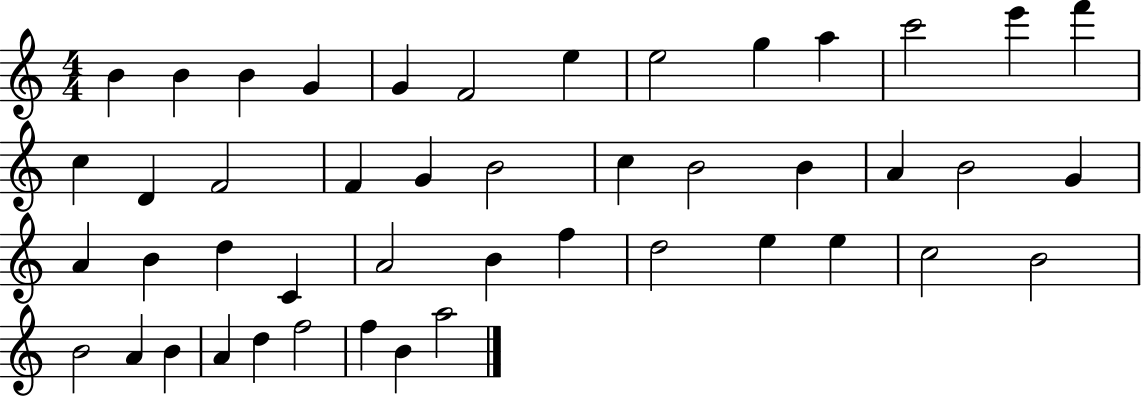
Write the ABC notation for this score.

X:1
T:
M:4/4
L:1/8
K:C
B2 B2 B2 G2 | G2 F4 e2 | e4 g2 a2 | c'4 e'2 f'2 |
c2 D2 F4 | F2 G2 B4 | c2 B4 B2 | A2 B4 G2 |
A2 B2 d2 C2 | A4 B2 f2 | d4 e2 e2 | c4 B4 |
B4 A2 B2 | A2 d2 f4 | f2 B2 a4 |]